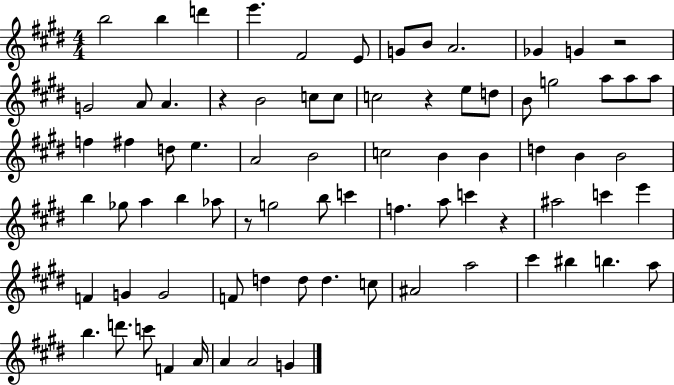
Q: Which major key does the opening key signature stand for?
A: E major